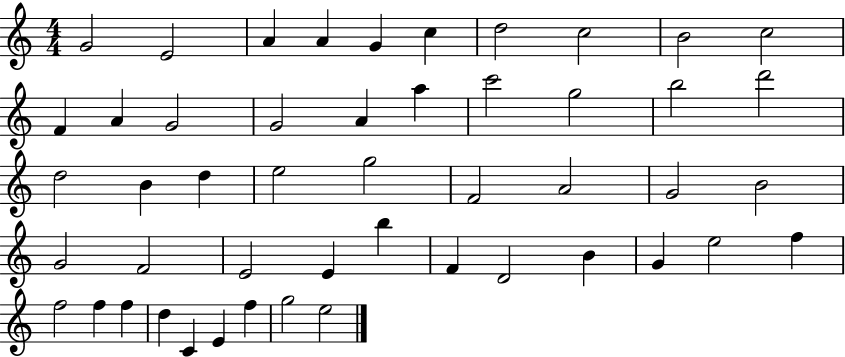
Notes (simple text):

G4/h E4/h A4/q A4/q G4/q C5/q D5/h C5/h B4/h C5/h F4/q A4/q G4/h G4/h A4/q A5/q C6/h G5/h B5/h D6/h D5/h B4/q D5/q E5/h G5/h F4/h A4/h G4/h B4/h G4/h F4/h E4/h E4/q B5/q F4/q D4/h B4/q G4/q E5/h F5/q F5/h F5/q F5/q D5/q C4/q E4/q F5/q G5/h E5/h